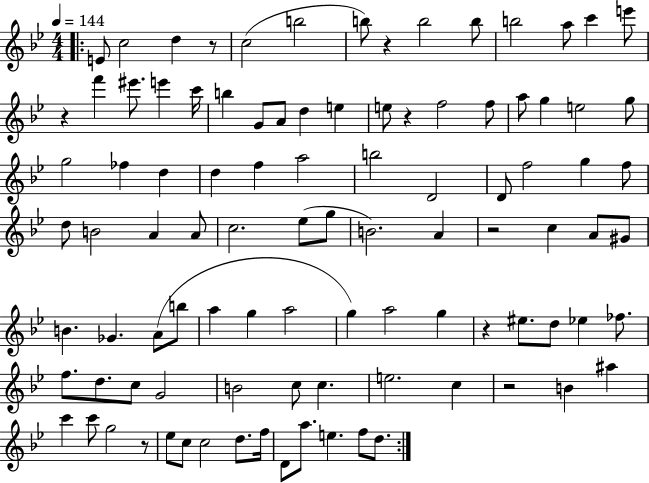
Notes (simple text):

E4/e C5/h D5/q R/e C5/h B5/h B5/e R/q B5/h B5/e B5/h A5/e C6/q E6/e R/q F6/q E#6/e. E6/q C6/s B5/q G4/e A4/e D5/q E5/q E5/e R/q F5/h F5/e A5/e G5/q E5/h G5/e G5/h Fb5/q D5/q D5/q F5/q A5/h B5/h D4/h D4/e F5/h G5/q F5/e D5/e B4/h A4/q A4/e C5/h. Eb5/e G5/e B4/h. A4/q R/h C5/q A4/e G#4/e B4/q. Gb4/q. A4/e B5/e A5/q G5/q A5/h G5/q A5/h G5/q R/q E#5/e. D5/e Eb5/q Fb5/e. F5/e. D5/e. C5/e G4/h B4/h C5/e C5/q. E5/h. C5/q R/h B4/q A#5/q C6/q C6/e G5/h R/e Eb5/e C5/e C5/h D5/e. F5/s D4/e A5/e. E5/q. F5/e D5/e.